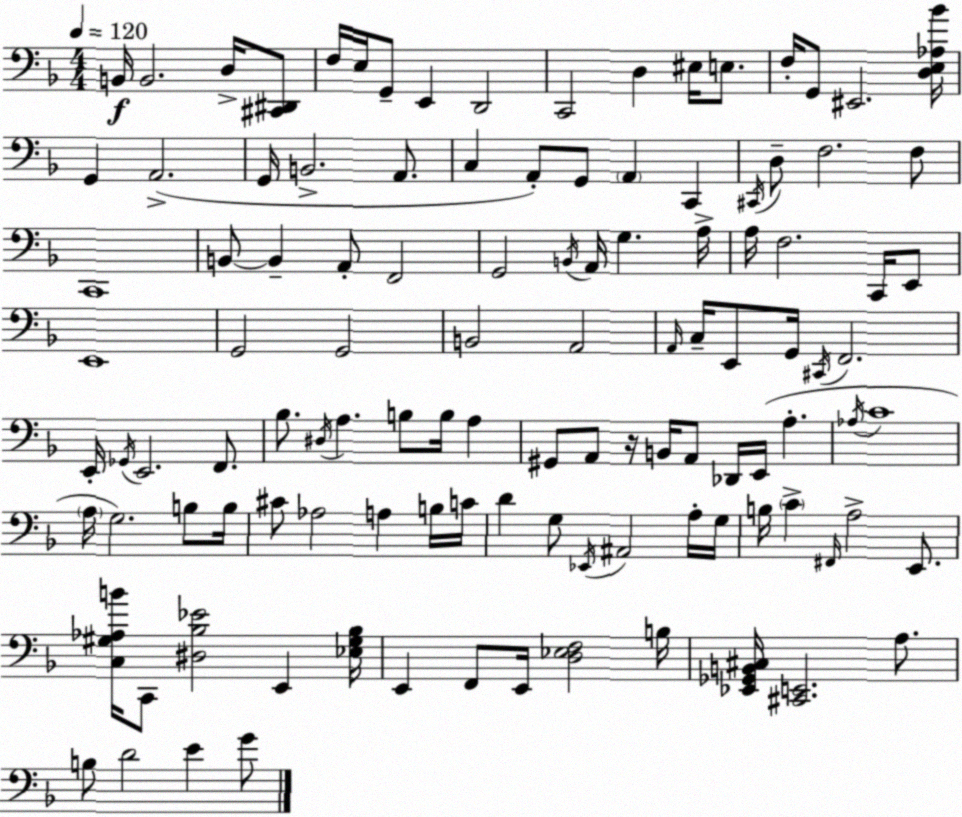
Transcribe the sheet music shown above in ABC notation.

X:1
T:
M:4/4
L:1/8
Q:1/4=120
K:F clef=bass
!f!=B,,/2 =B,,6 !accent!D,/2 [^C,,^D,,] | F,/2 E,/2 !tenuto!G,, E,,2 D,,4 | C,,4 D,2 ^E,/2 =E,3/2 | .F,/2 G,, ^E,,6 [D,=E,_A,B]/2 |
G,,2 (!accent!A,,6 | G,,/2 !accent!=B,,6 A,,3/2 | C,2 .A,,) G,, A,,2 C,,2 | {/^C,,/2} !tenuto!D, F,6 F, |
C,,8 | =B,,- !tenuto!=B,,2 .A,, F,,4 | G,,4 {/=B,,/2} A,,/2 G,3 !accent!A,/2 | A,/2 F,6 C,,/2 E,, |
E,,8 | G,,4 G,,4 | =B,,4 A,,4 | {A,,/2} !tenuto!C,/2 E,, G,,/2 {/^C,,/2} F,,6 |
.E,,/2 {/_G,,/2} E,,6 F,,3/2 | B,3/2 {/^D,/2} A,3 =B, =B,/2 A,2 | ^G,, A,, z/2 =B,,/2 A,, _D,,/2 (E,,/2 .A,3 | {/_A,/2} C8 |
A,/2 G,6) =B, =B,/2 | ^C _A,4 =A,2 =B,/2 =C/2 | D2 G, {/_E,,/2} ^A,,4 .=A,/2 G,/2 | =B,/2 !accent!C2 {^F,,/2} !accent!A,4 E,,3/2 |
[C,^G,_A,=B]/2 C,, [^D,_B,_E]4 =E,,2 [_E,^G,_B,]/2 | E,,2 F,, E,,/2 [D,_E,F,]4 =B,/2 | [_E,,_G,,=B,,^C,]/2 [^C,,=E,,]6 A,3/2 | =B, D4 E2 G |]